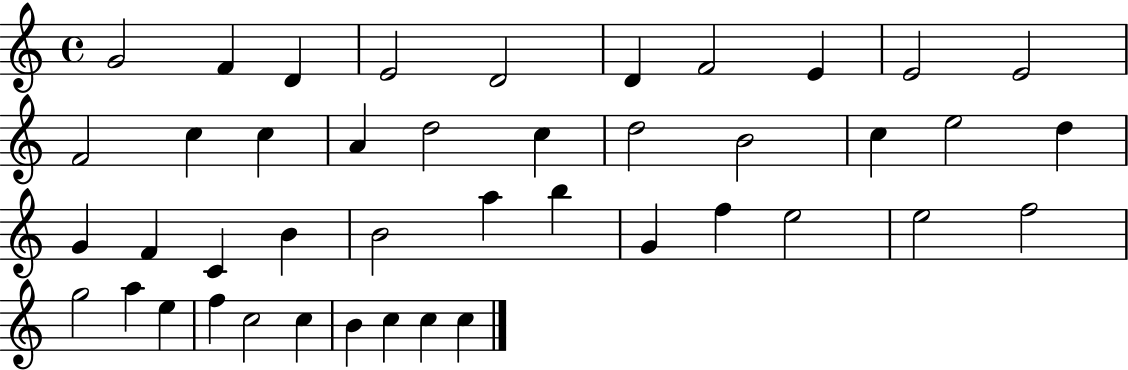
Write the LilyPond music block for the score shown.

{
  \clef treble
  \time 4/4
  \defaultTimeSignature
  \key c \major
  g'2 f'4 d'4 | e'2 d'2 | d'4 f'2 e'4 | e'2 e'2 | \break f'2 c''4 c''4 | a'4 d''2 c''4 | d''2 b'2 | c''4 e''2 d''4 | \break g'4 f'4 c'4 b'4 | b'2 a''4 b''4 | g'4 f''4 e''2 | e''2 f''2 | \break g''2 a''4 e''4 | f''4 c''2 c''4 | b'4 c''4 c''4 c''4 | \bar "|."
}